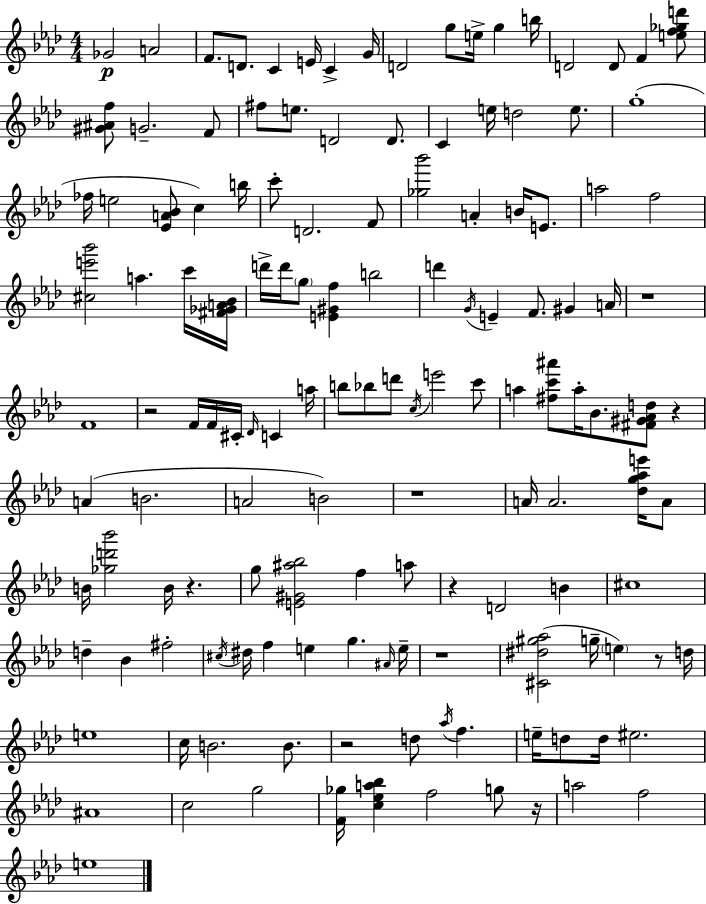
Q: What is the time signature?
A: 4/4